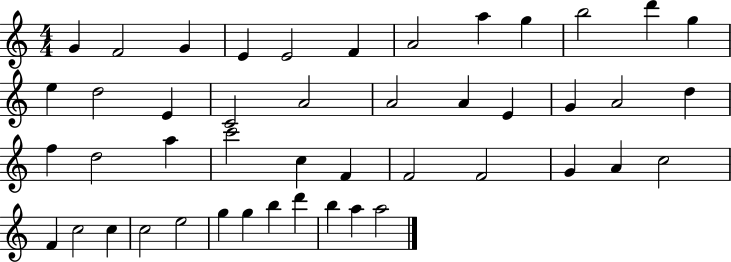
{
  \clef treble
  \numericTimeSignature
  \time 4/4
  \key c \major
  g'4 f'2 g'4 | e'4 e'2 f'4 | a'2 a''4 g''4 | b''2 d'''4 g''4 | \break e''4 d''2 e'4 | c'2 a'2 | a'2 a'4 e'4 | g'4 a'2 d''4 | \break f''4 d''2 a''4 | c'''2 c''4 f'4 | f'2 f'2 | g'4 a'4 c''2 | \break f'4 c''2 c''4 | c''2 e''2 | g''4 g''4 b''4 d'''4 | b''4 a''4 a''2 | \break \bar "|."
}